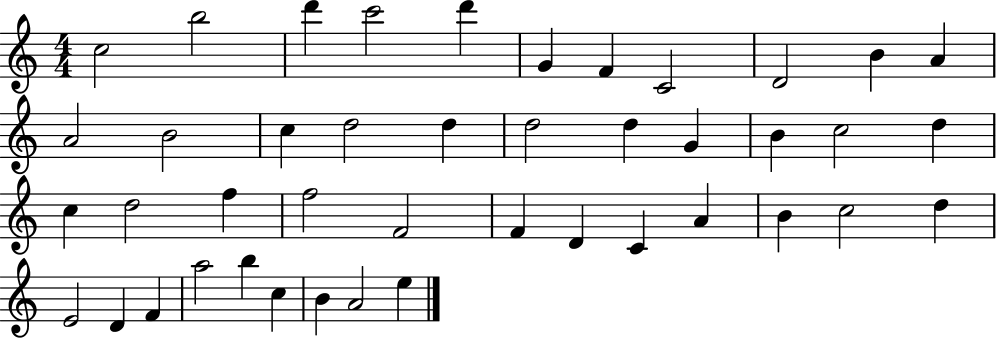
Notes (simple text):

C5/h B5/h D6/q C6/h D6/q G4/q F4/q C4/h D4/h B4/q A4/q A4/h B4/h C5/q D5/h D5/q D5/h D5/q G4/q B4/q C5/h D5/q C5/q D5/h F5/q F5/h F4/h F4/q D4/q C4/q A4/q B4/q C5/h D5/q E4/h D4/q F4/q A5/h B5/q C5/q B4/q A4/h E5/q